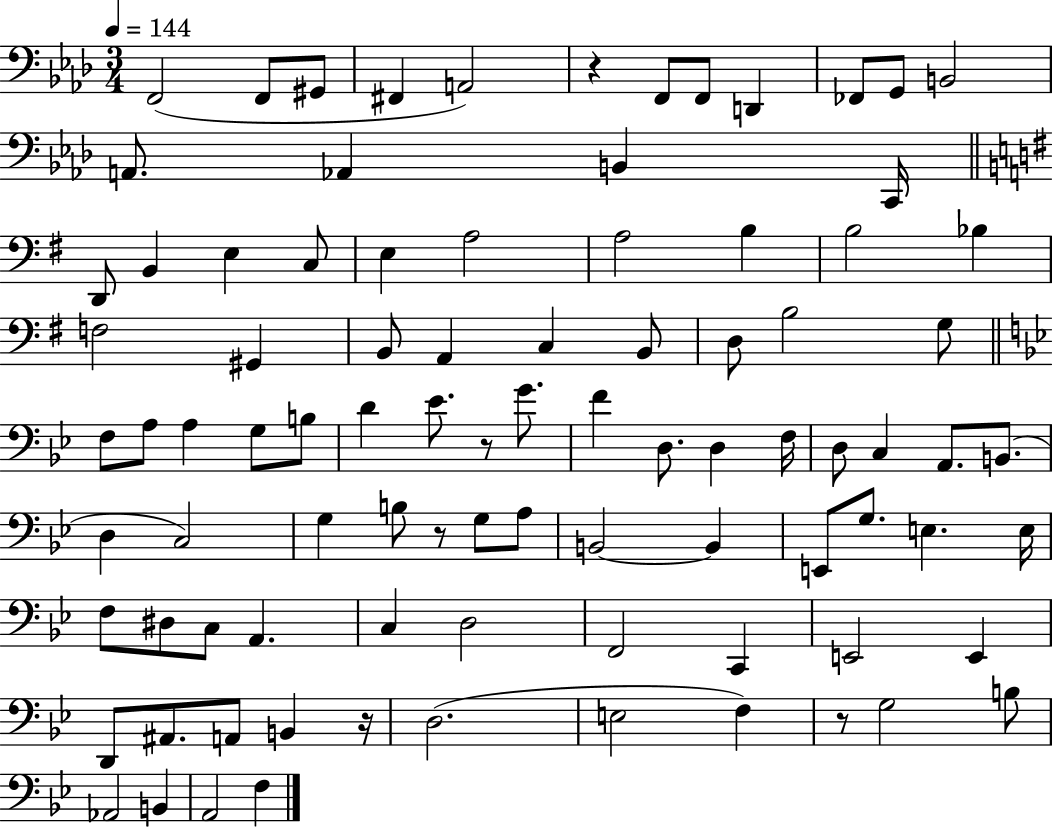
{
  \clef bass
  \numericTimeSignature
  \time 3/4
  \key aes \major
  \tempo 4 = 144
  f,2( f,8 gis,8 | fis,4 a,2) | r4 f,8 f,8 d,4 | fes,8 g,8 b,2 | \break a,8. aes,4 b,4 c,16 | \bar "||" \break \key g \major d,8 b,4 e4 c8 | e4 a2 | a2 b4 | b2 bes4 | \break f2 gis,4 | b,8 a,4 c4 b,8 | d8 b2 g8 | \bar "||" \break \key g \minor f8 a8 a4 g8 b8 | d'4 ees'8. r8 g'8. | f'4 d8. d4 f16 | d8 c4 a,8. b,8.( | \break d4 c2) | g4 b8 r8 g8 a8 | b,2~ b,4 | e,8 g8. e4. e16 | \break f8 dis8 c8 a,4. | c4 d2 | f,2 c,4 | e,2 e,4 | \break d,8 ais,8. a,8 b,4 r16 | d2.( | e2 f4) | r8 g2 b8 | \break aes,2 b,4 | a,2 f4 | \bar "|."
}